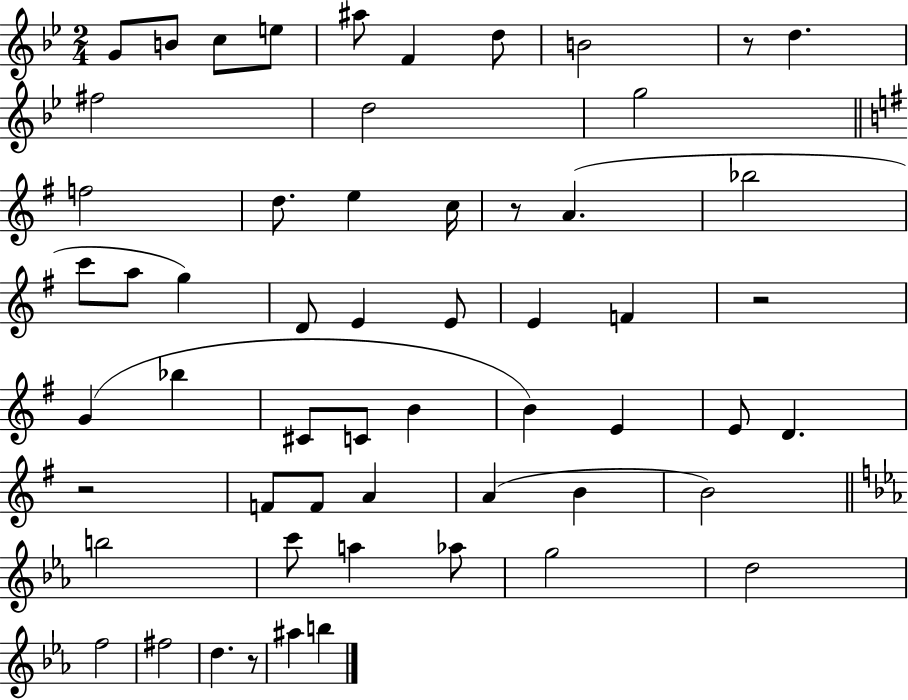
X:1
T:
M:2/4
L:1/8
K:Bb
G =B c =e | ^a F2 d | =B4 | z d3 |
^f4 | d4 | g4 ||
K:Em
=f4 | d3/2 e2 c/2 | z (A3 | _b4 |
c' a g2) | D E2 E | E2 =F2 | z4 |
(G2 _b2 | ^C =C B2 | B2) E2 | E D3 |
z4 | =F =F A2 | (A2 B2 | B4) ||
K:Cm
=b4 | c' =a2 _a | g4 | d4 |
f4 | ^f4 | d3 z | ^a2 =b2 |]